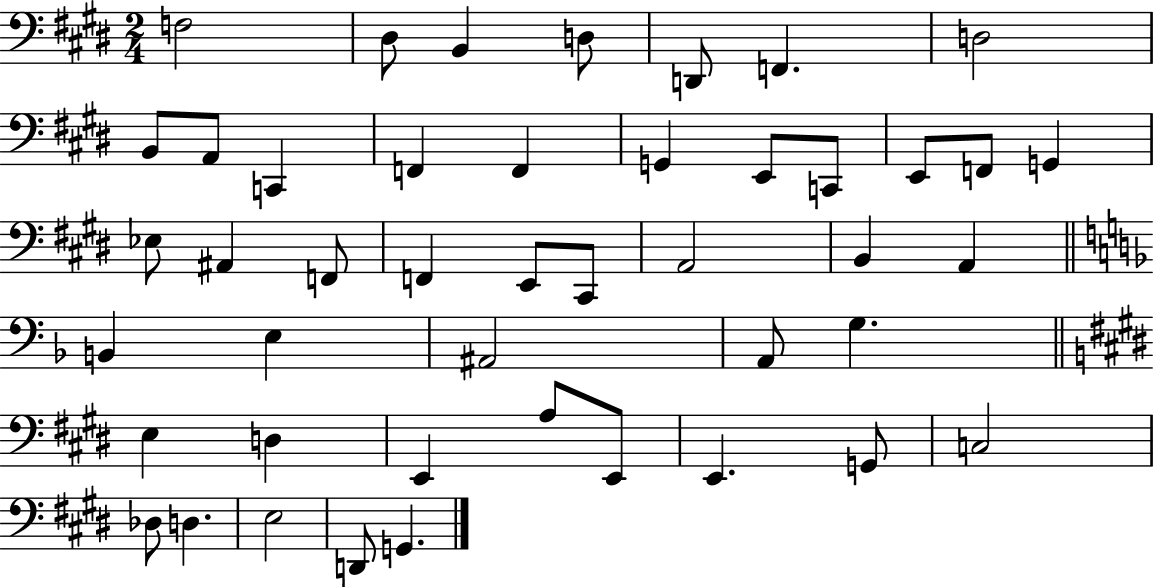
F3/h D#3/e B2/q D3/e D2/e F2/q. D3/h B2/e A2/e C2/q F2/q F2/q G2/q E2/e C2/e E2/e F2/e G2/q Eb3/e A#2/q F2/e F2/q E2/e C#2/e A2/h B2/q A2/q B2/q E3/q A#2/h A2/e G3/q. E3/q D3/q E2/q A3/e E2/e E2/q. G2/e C3/h Db3/e D3/q. E3/h D2/e G2/q.